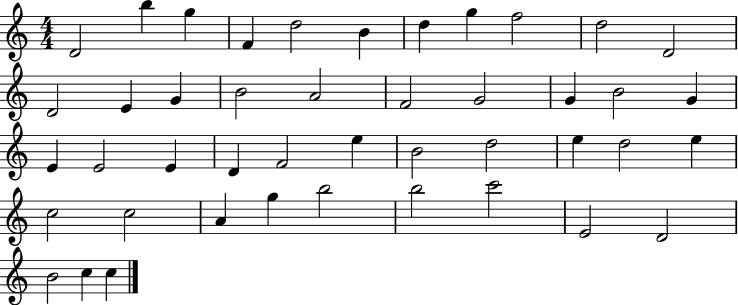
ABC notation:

X:1
T:
M:4/4
L:1/8
K:C
D4 b2 g2 | F2 d4 B2 | d2 g2 f4 | d4 D4 |
D4 E2 G2 | B4 A4 | F4 G4 | G2 B4 G2 |
E2 E4 E2 | D2 F4 e2 | B4 d4 | e2 d4 e2 |
c4 c4 | A2 g2 b4 | b4 c'4 | E4 D4 |
B4 c2 c2 |]